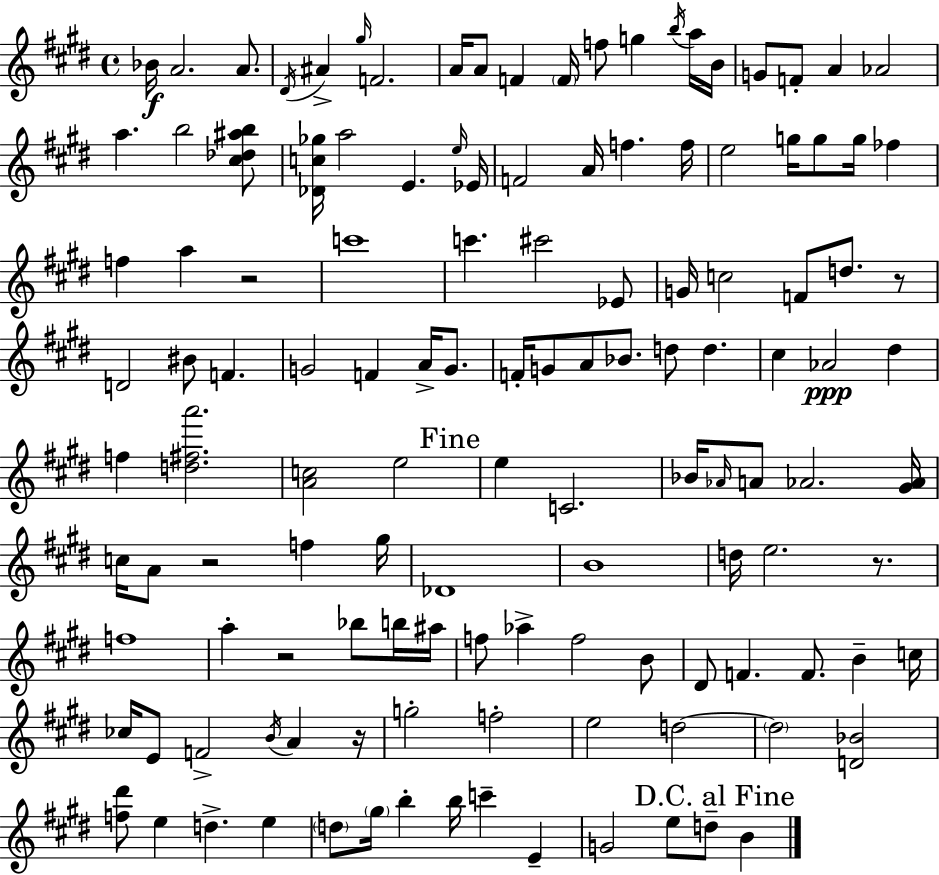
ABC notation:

X:1
T:
M:C
L:1/8
K:E
!f!_B/2 A6 A3/2 | {/D/2} !accent!^A2 {g/2} =F6 | A/2 A =F2 =F/2 =f =g2 {/b/2} a/2 B/2 | =G .=F A2 _A4 |
a3 b4 [c_d^ab] | [_D=c_g]/2 a4 E3 {e/2} _E/2 | =F4 A/2 =f3 =f/2 | e4 =g/2 =g =g/2 _f2 |
=f2 a2 z4 | =c'8 | =c'3 ^c'4 _E | =G/2 =c4 =F =d3/2 z |
=D4 ^B =F3 | =G4 =F2 !accent!A/2 =G3/2 | .=F/2 =G A _B3/2 =d =d3 | c2 !ppp!_A4 d2 |
=f2 [=d^fa']6 | [A=c]4 e4 "^Fine"| e2 =C6 | _B/2 {_A/2} =A _A6 [G_A]/2 |
=c/2 A z4 =f2 g/2 | _D8 | B8 | =d/2 e6 z3/2 |
=f8 | .a2 z4 _b =b/2 ^a/2 | =f !accent!_a2 =f4 B | D =F3 =F3/2 !tenuto!B2 =c/2 |
_c/2 E !accent!=F4 {/B/2} A2 z/2 | .=g4 .=f4 | e4 =d4- | =d4 [=D_B]4 |
[=fd'] e2 !accent!=d3 e2 | =d g/2 .b2 b/2 !tenuto!=c'2 !tenuto!E2 | =G4 e !tenuto!=d B2 "^D.C. al Fine"|]